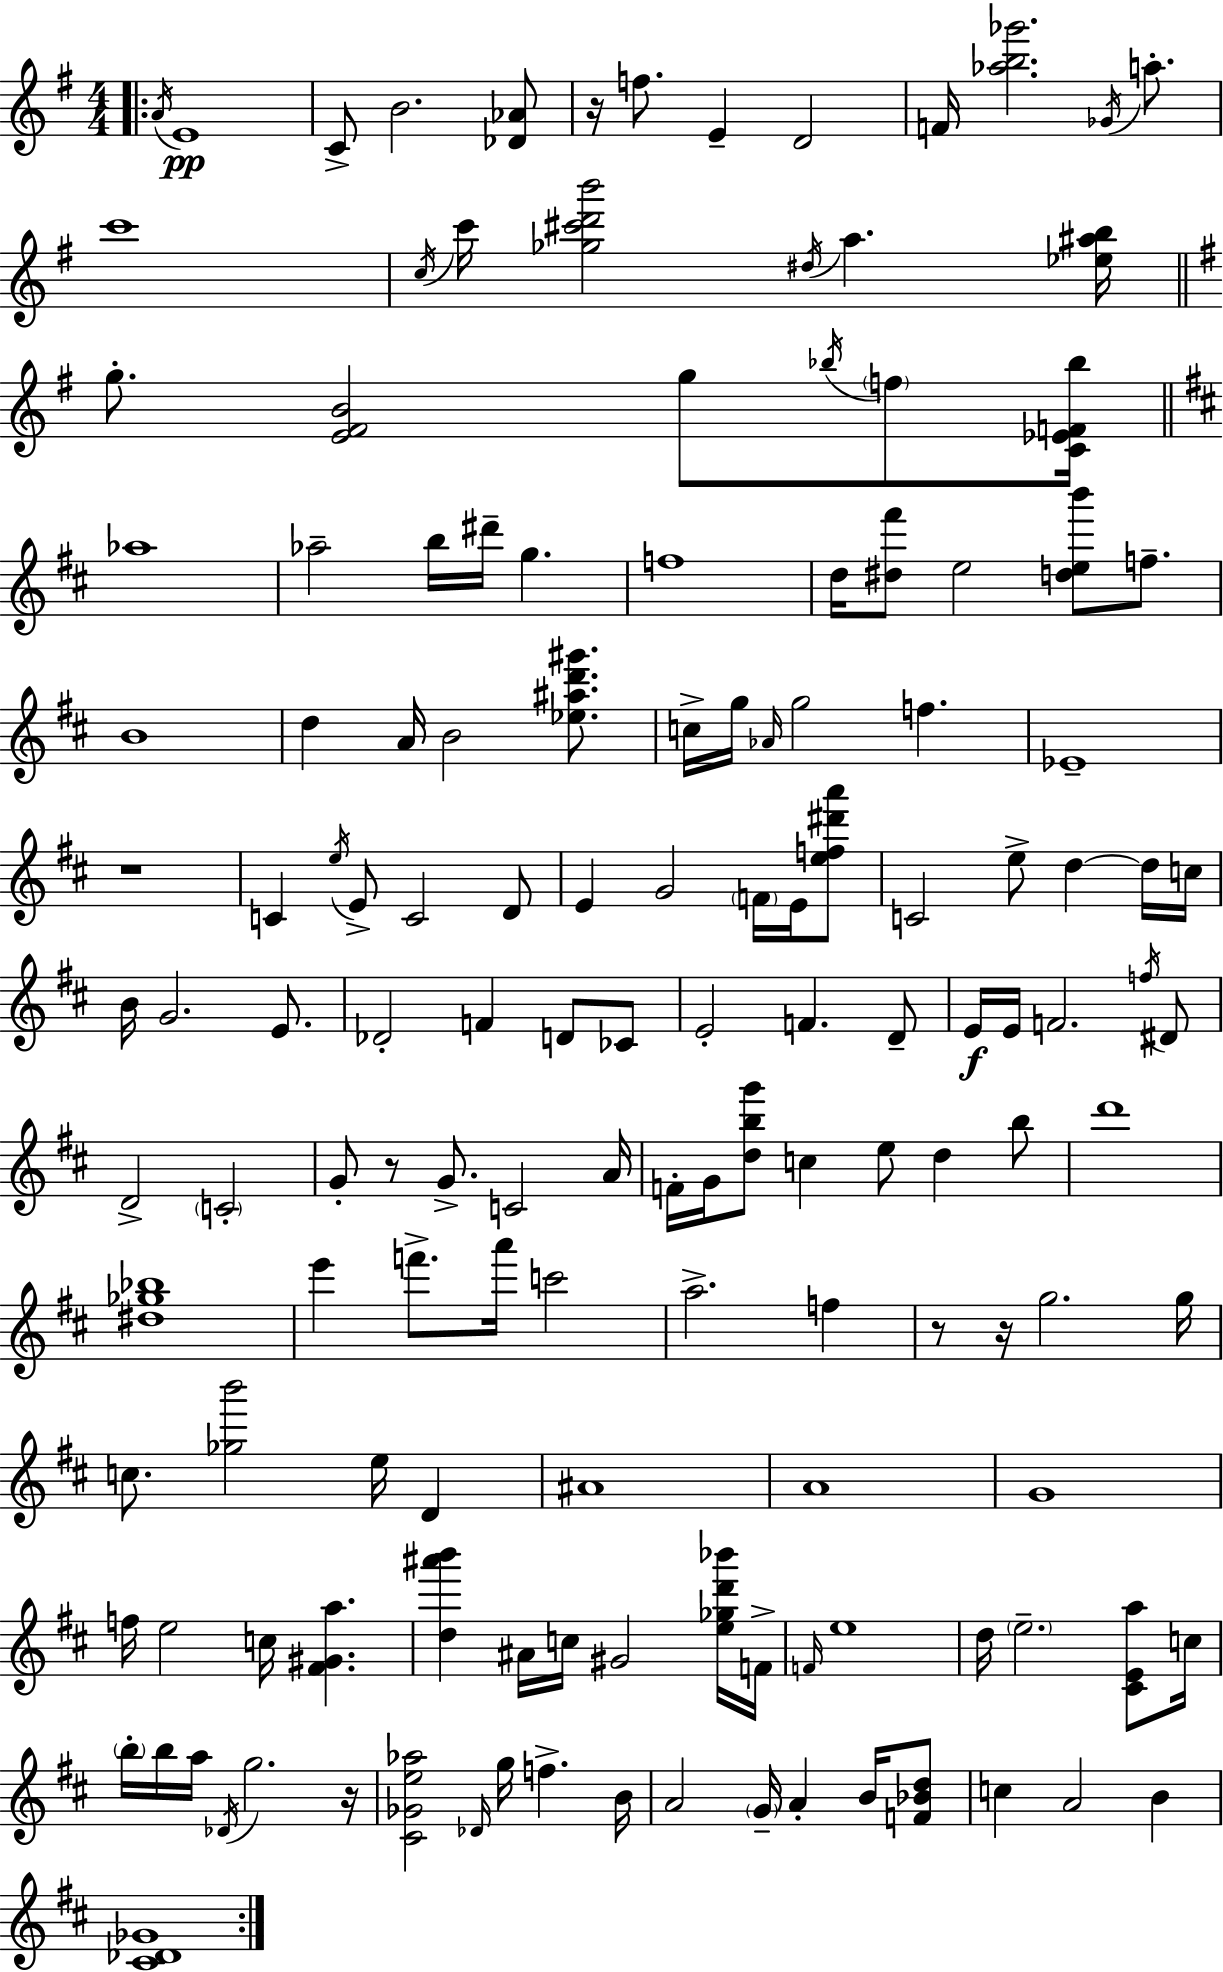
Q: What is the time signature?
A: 4/4